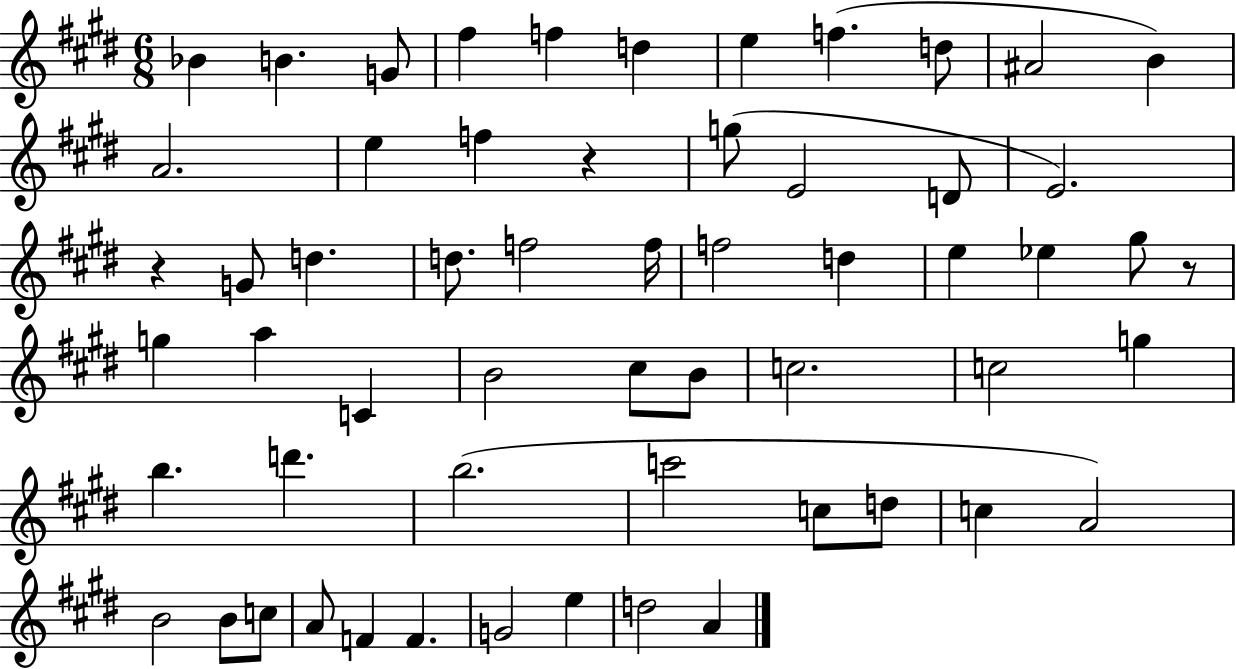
X:1
T:
M:6/8
L:1/8
K:E
_B2 =B3 =G | f2 =f2 =d2 | e2 (=f3 =d | ^A4 B2) |
A6 | e2 =f2 z2 | (=g E4 =D | E6) |
z2 =G =d3 | =d3/2 =f4 =f/2 | =f4 =d2 | e2 _e2 g z |
=g2 a2 =C2 | B4 c B | =c6 | =c4 =g2 |
b3 =d'3 | (b6 | =c'4 =c =d | =c2 A4) |
B4 B =c | A =F2 =F3 | =G4 e2 | =d4 A2 |]